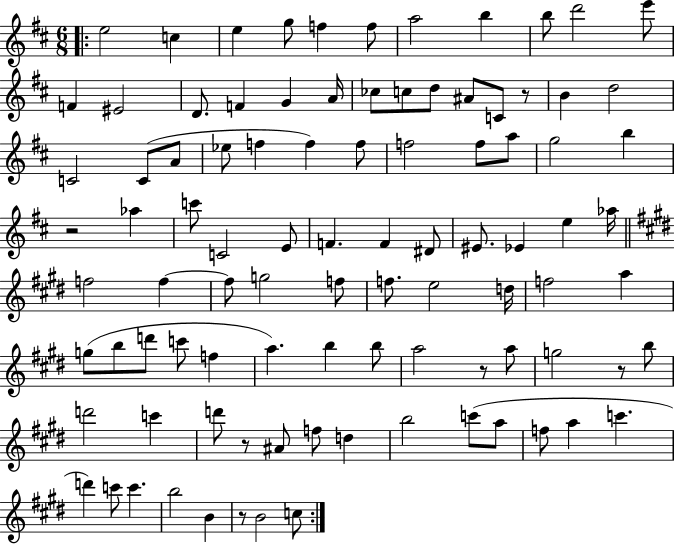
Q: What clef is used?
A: treble